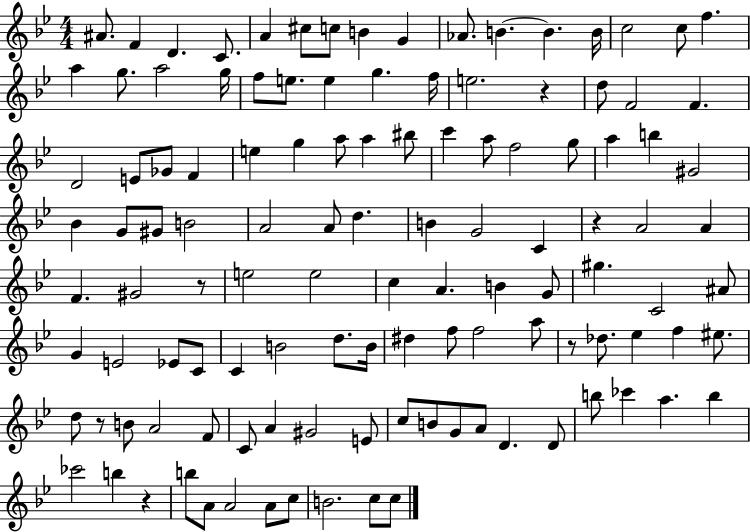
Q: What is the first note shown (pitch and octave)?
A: A#4